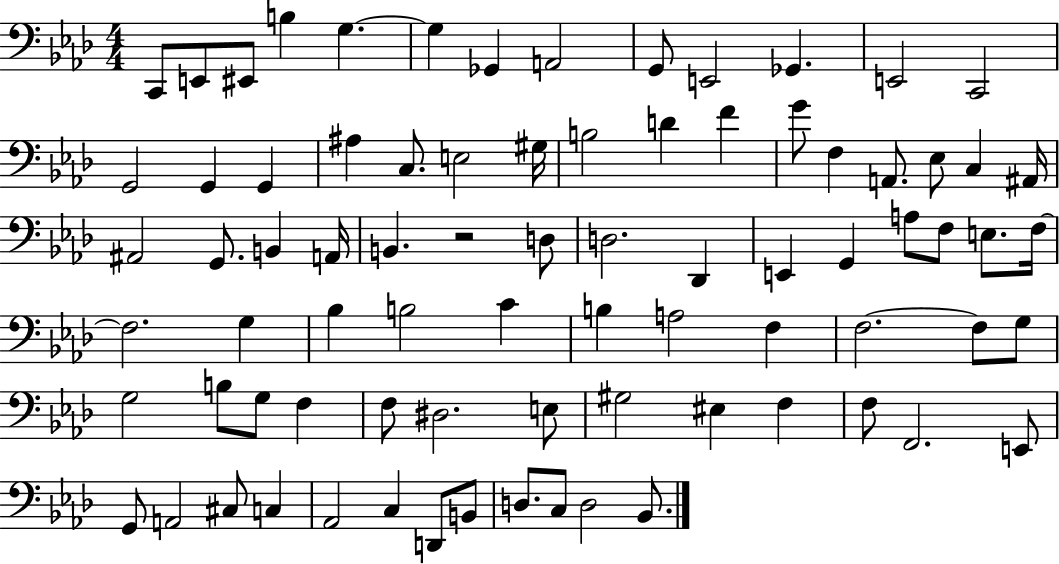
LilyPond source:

{
  \clef bass
  \numericTimeSignature
  \time 4/4
  \key aes \major
  c,8 e,8 eis,8 b4 g4.~ | g4 ges,4 a,2 | g,8 e,2 ges,4. | e,2 c,2 | \break g,2 g,4 g,4 | ais4 c8. e2 gis16 | b2 d'4 f'4 | g'8 f4 a,8. ees8 c4 ais,16 | \break ais,2 g,8. b,4 a,16 | b,4. r2 d8 | d2. des,4 | e,4 g,4 a8 f8 e8. f16~ | \break f2. g4 | bes4 b2 c'4 | b4 a2 f4 | f2.~ f8 g8 | \break g2 b8 g8 f4 | f8 dis2. e8 | gis2 eis4 f4 | f8 f,2. e,8 | \break g,8 a,2 cis8 c4 | aes,2 c4 d,8 b,8 | d8. c8 d2 bes,8. | \bar "|."
}